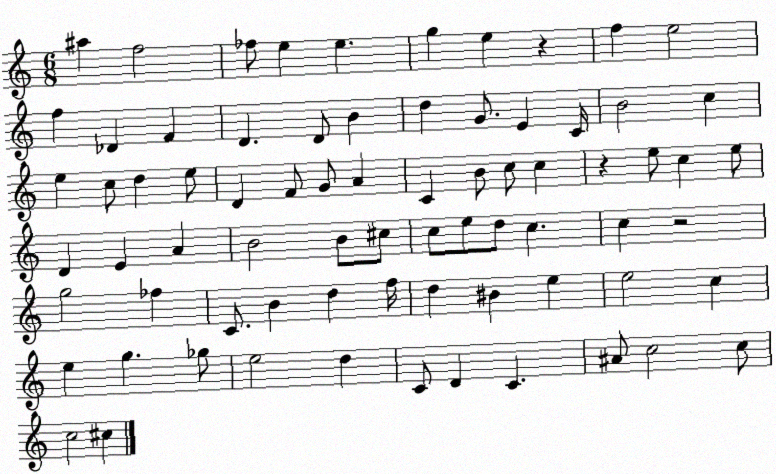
X:1
T:
M:6/8
L:1/8
K:C
^a2 f4 | _f e2 e3 | g2 e2 z2 | f2 e4 |
f2 _D2 F2 | D3 D B2 | d2 G3/2 E2 C/2 | B4 c2 |
e2 c d2 e | D2 F G A2 | C2 B c c2 | z2 e c2 e |
D2 E2 A2 | B4 B ^c | c e d c3 | c2 z4 |
g4 _f2 | C3/2 B2 d2 f/2 | d2 ^B2 e2 | e4 c2 |
e2 g3 _g | e4 d2 | C D2 C3 | ^A c4 c |
c4 ^c2 |]